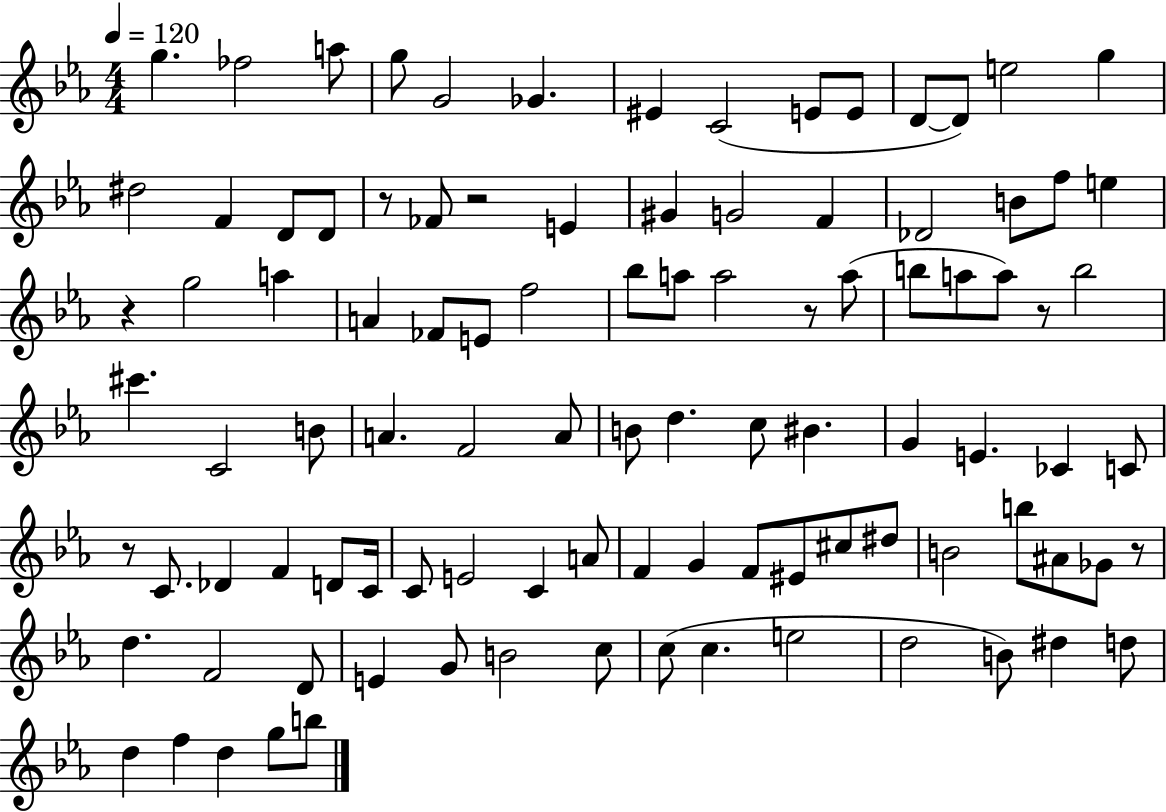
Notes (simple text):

G5/q. Fb5/h A5/e G5/e G4/h Gb4/q. E#4/q C4/h E4/e E4/e D4/e D4/e E5/h G5/q D#5/h F4/q D4/e D4/e R/e Fb4/e R/h E4/q G#4/q G4/h F4/q Db4/h B4/e F5/e E5/q R/q G5/h A5/q A4/q Fb4/e E4/e F5/h Bb5/e A5/e A5/h R/e A5/e B5/e A5/e A5/e R/e B5/h C#6/q. C4/h B4/e A4/q. F4/h A4/e B4/e D5/q. C5/e B#4/q. G4/q E4/q. Cb4/q C4/e R/e C4/e. Db4/q F4/q D4/e C4/s C4/e E4/h C4/q A4/e F4/q G4/q F4/e E#4/e C#5/e D#5/e B4/h B5/e A#4/e Gb4/e R/e D5/q. F4/h D4/e E4/q G4/e B4/h C5/e C5/e C5/q. E5/h D5/h B4/e D#5/q D5/e D5/q F5/q D5/q G5/e B5/e